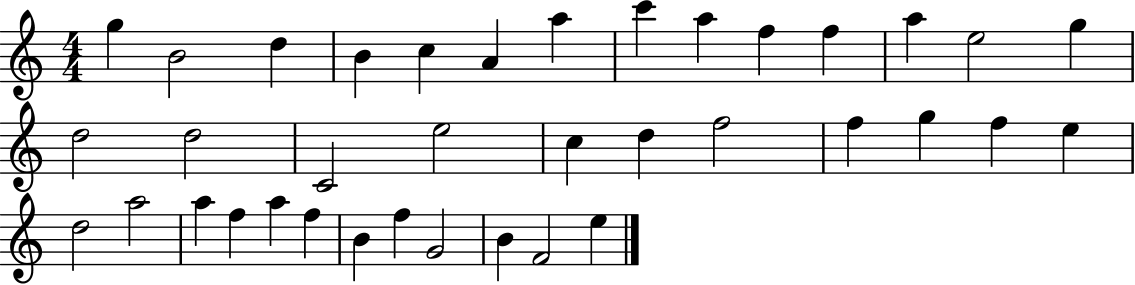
X:1
T:
M:4/4
L:1/8
K:C
g2 B4 d2 | B2 c2 A2 a2 | c'2 a2 f2 f2 | a2 e4 g2 |
d4 d4 | C4 e4 | c2 d2 f4 | f2 g2 f2 e2 |
d4 a4 | a2 f2 a2 f2 | B2 f2 G4 | B2 F4 e2 |]